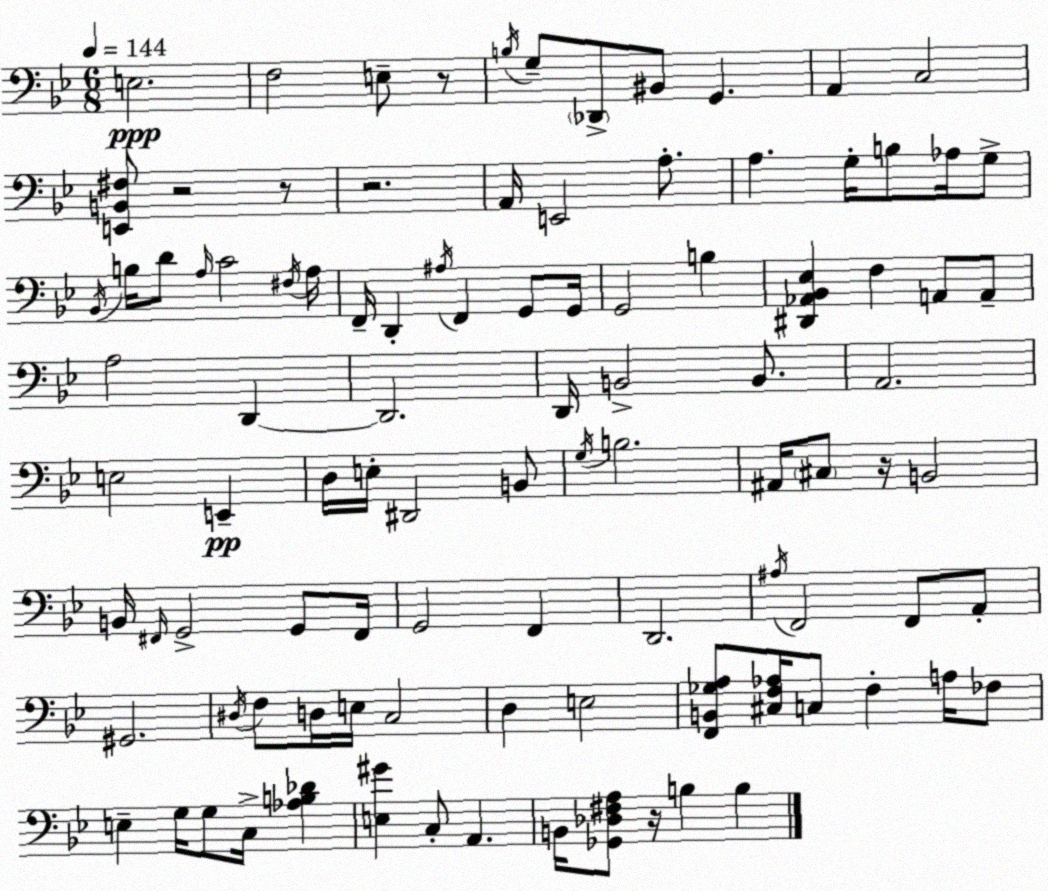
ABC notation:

X:1
T:
M:6/8
L:1/8
Q:1/4=144
K:Bb clef=bass
!ppp!=E,6 | F,4 !tenuto!=E, z | {/=B,/2} !tenuto!G, !accent!_D,, ^B,, G,,3 | A,,2 C,4 |
[=E,,=B,,^F,] z4 z | z6 | A,,/2 =E,,4 .A,3/2 | A,3 .G,/2 =B, _A,/2 !accent!G, |
{/B,,/2} =B,/2 D {A,/2} C4 {/^F,/2} A,/2 | !tenuto!F,,/2 .D,,2 {/^A,/2} F,,2 G,, G,,/2 | G,,4 =B,2 | [^D,,_A,,B,,E,]2 F,2 =A,, !tenuto!=A,, |
A,4 D,,2- | D,,6 | D,,/2 !accent!=B,,4 =B,,3/2 | A,,6 |
=E,4 !pp!!tenuto!=E,,2 | D,/2 .=E,/2 ^D,,4 =B,, | {/G,/2} =B,6 | ^A,,/2 ^C, z/2 =B,,4 |
=B,,/2 {^F,,/2} !accent!G,,4 G,, ^F,,/2 | G,,4 F,,2 | D,,6 | {/^A,/2} F,,4 F,, .=A,, |
^G,,6 | {/^D,/2} F, =D,/2 =E,/2 C,4 | D,2 =E,4 | [F,,=B,,_G,A,] [^C,F,_A,]/2 =C, .F,2 =A,/2 _F, |
!tenuto!=E,2 G,/2 G, !accent!C,/2 [_A,=B,_D]2 | [=E,^G]2 .C, A,,3 | =B,,/2 [_G,,_D,^F,A,] z/2 =B,2 =B,2 |]